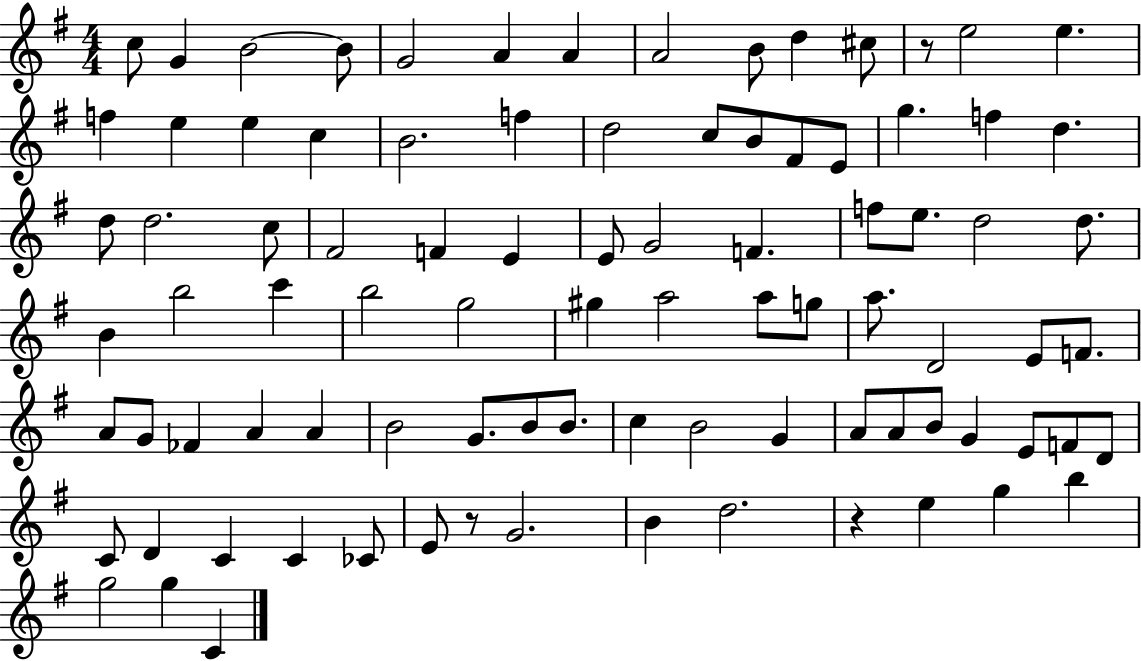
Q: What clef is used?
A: treble